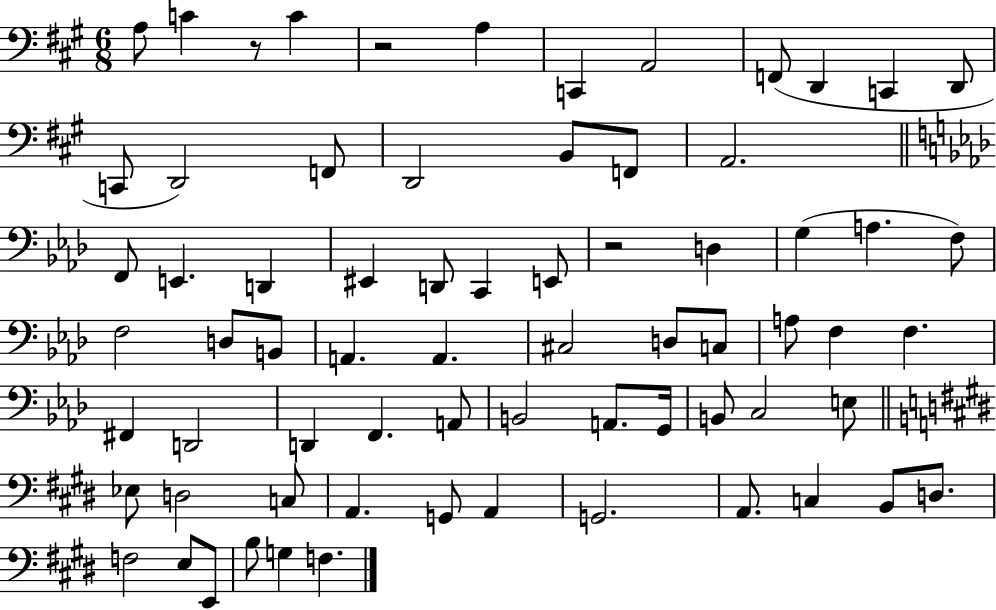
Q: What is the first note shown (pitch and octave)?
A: A3